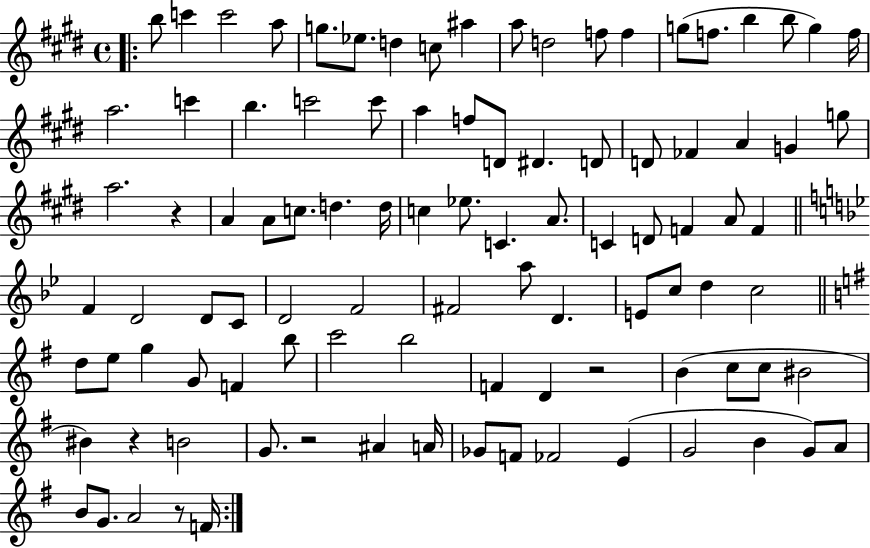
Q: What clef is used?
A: treble